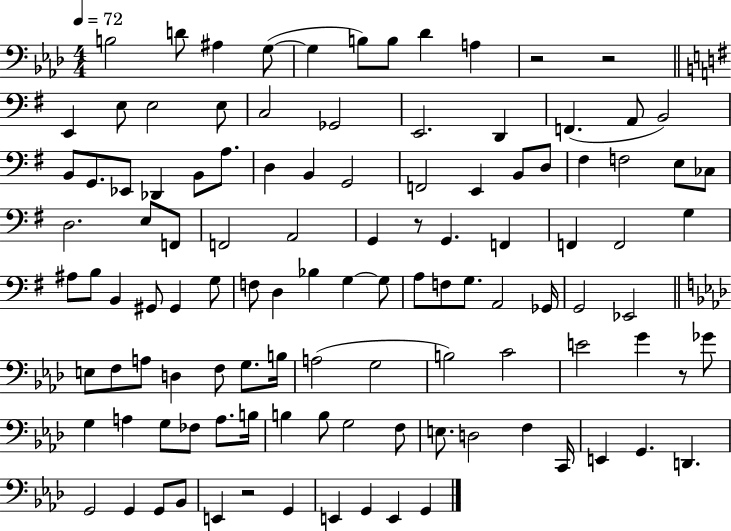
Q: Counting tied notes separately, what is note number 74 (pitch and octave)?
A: A3